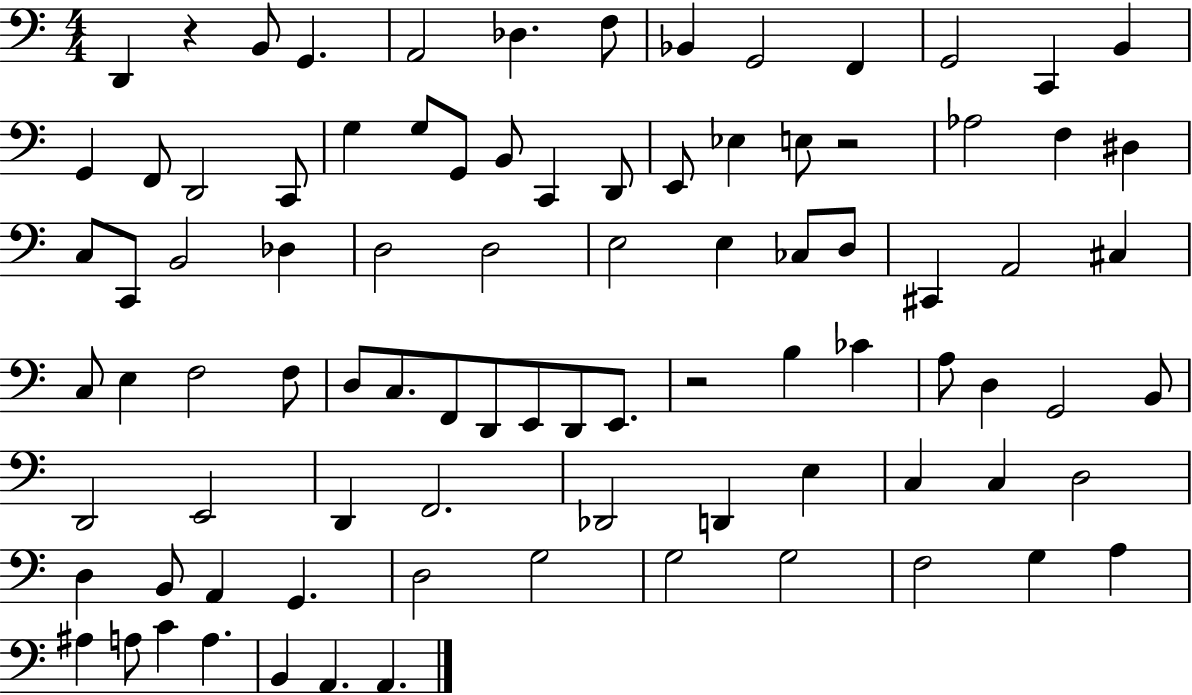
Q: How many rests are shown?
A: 3